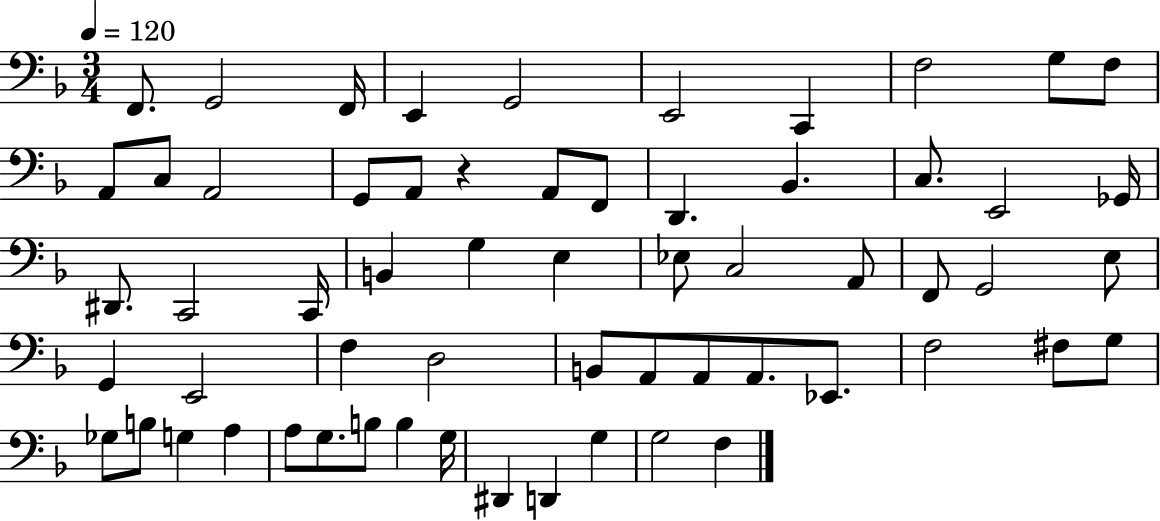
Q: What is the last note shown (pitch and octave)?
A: F3